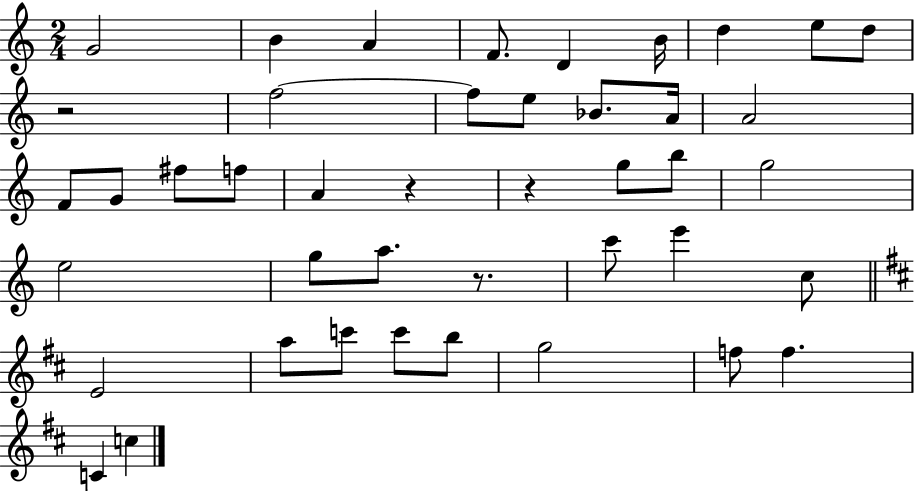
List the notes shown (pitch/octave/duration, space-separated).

G4/h B4/q A4/q F4/e. D4/q B4/s D5/q E5/e D5/e R/h F5/h F5/e E5/e Bb4/e. A4/s A4/h F4/e G4/e F#5/e F5/e A4/q R/q R/q G5/e B5/e G5/h E5/h G5/e A5/e. R/e. C6/e E6/q C5/e E4/h A5/e C6/e C6/e B5/e G5/h F5/e F5/q. C4/q C5/q